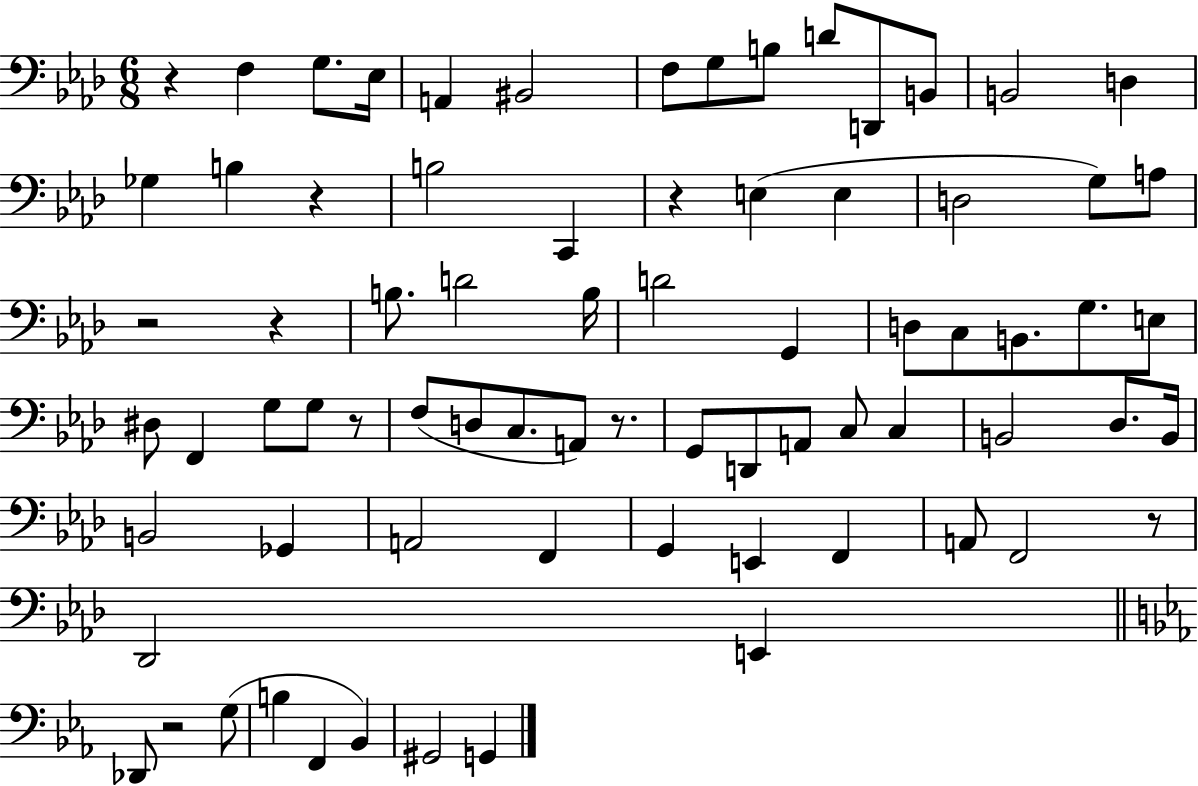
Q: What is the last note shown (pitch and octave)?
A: G2